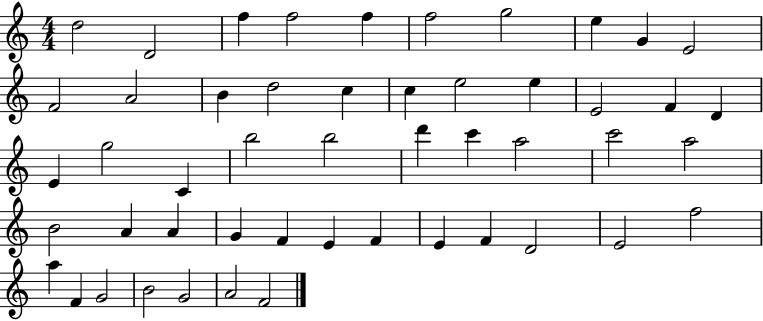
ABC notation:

X:1
T:
M:4/4
L:1/8
K:C
d4 D4 | f2 f4 f2 | f4 g4 | e2 G2 E4 |
F4 A4 | B2 d4 c2 | c2 e4 e2 | E4 F2 D2 |
E2 g4 C2 | b4 b4 | d'2 c'2 a4 | c'4 a4 |
B4 A2 A2 | G2 F2 E2 F2 | E2 F2 D4 | E4 f4 |
a2 F2 G4 | B4 G4 | A4 F4 |]